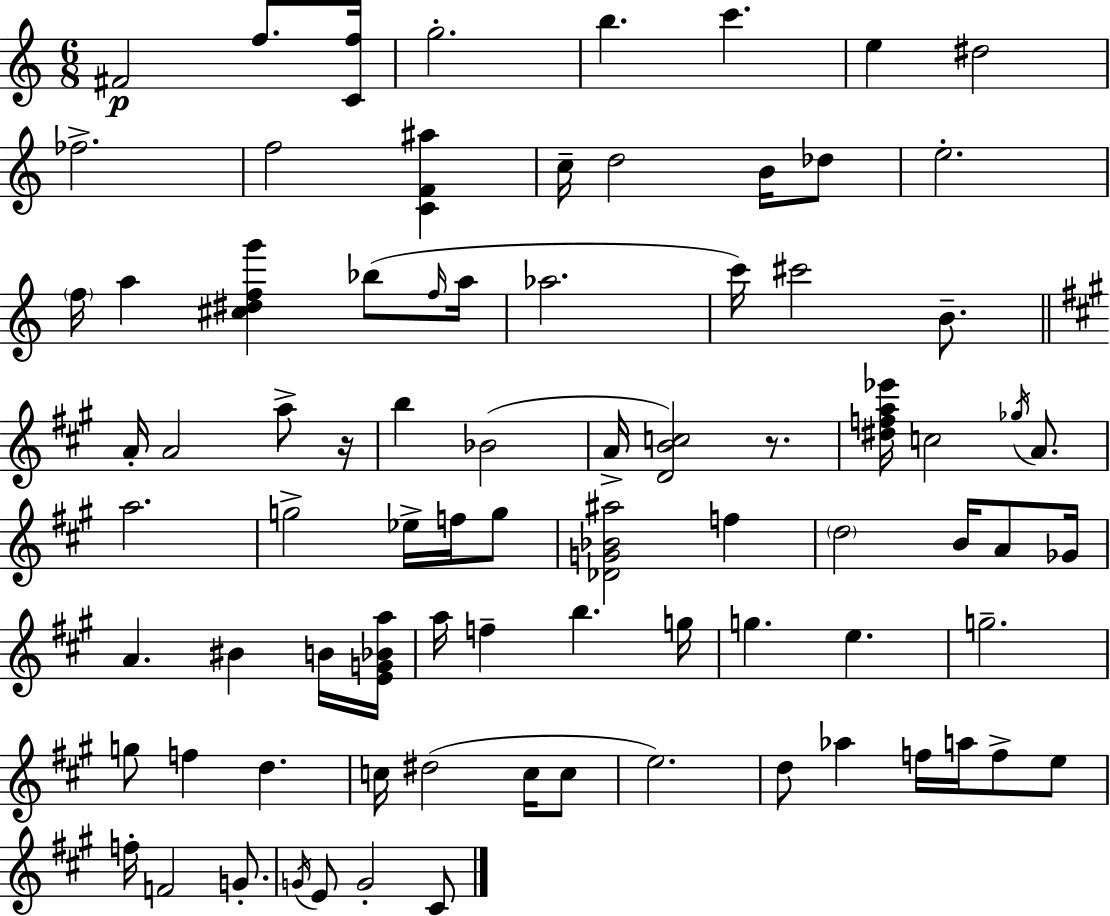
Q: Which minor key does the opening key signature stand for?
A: A minor